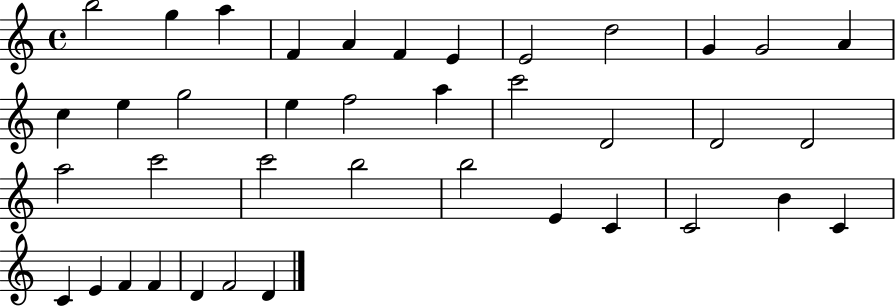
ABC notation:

X:1
T:
M:C
L:1/8
K:C
b4 g2 a2 | F2 A2 F2 E2 | E4 d4 | G2 G4 A2 |
c2 e2 g4 | e2 f4 a2 | c'4 D4 | D4 D4 |
a4 c'4 | c'4 b4 | b4 E2 C2 | C4 B2 C2 |
C2 E2 F2 F2 | D2 F4 D2 |]